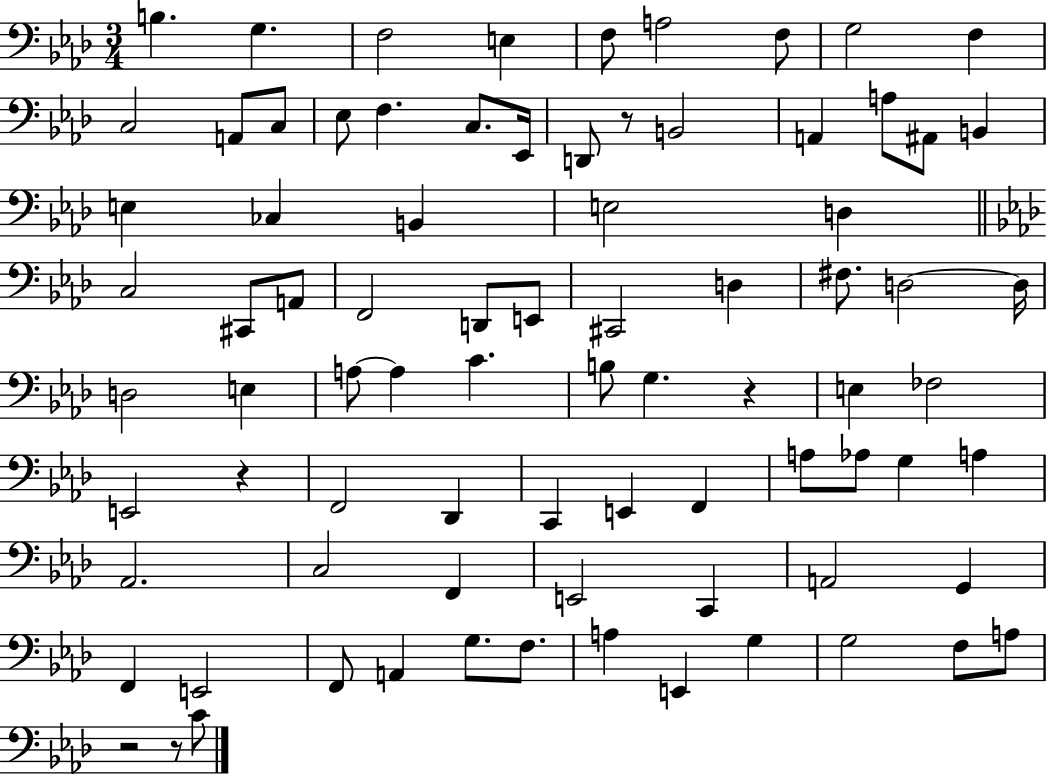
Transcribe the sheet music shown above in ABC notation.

X:1
T:
M:3/4
L:1/8
K:Ab clef=bass
=B,3 G,3 | F,4 =E,2 | F, =A,4 F, | G,4 F,2 |
C,4 =A,, C, | E, F,3 C,3/2 E,,/2 | =D,, z =B,,4 | =A,,2 =A, ^A,, =B,,2 |
=E,2 _C,2 =B,,2 | =E,4 =D,2 ||
K:Fm clef=bass
C,4 ^C,, =A,, | F,,4 =D,, =E,, | ^C,,4 =D,2 | ^F,3/2 =D,4- =D,/2 |
=D,4 =E,2 | =A,- =A,2 C3 | =B, G,3 z2 | =E,2 _F,4 |
=E,,4 z2 | F,,4 D,,2 | C,,2 =E,,2 F,,2 | =A, _A, G,2 =A,2 |
A,,6 | C,4 F,,2 | =E,,4 C,,2 | =A,,4 G,,2 |
F,,2 =E,,4 | F,, =A,,2 G,3/2 F,3/2 | =A,2 =E,,2 G,2 | G,4 F, =A, |
z4 z C |]